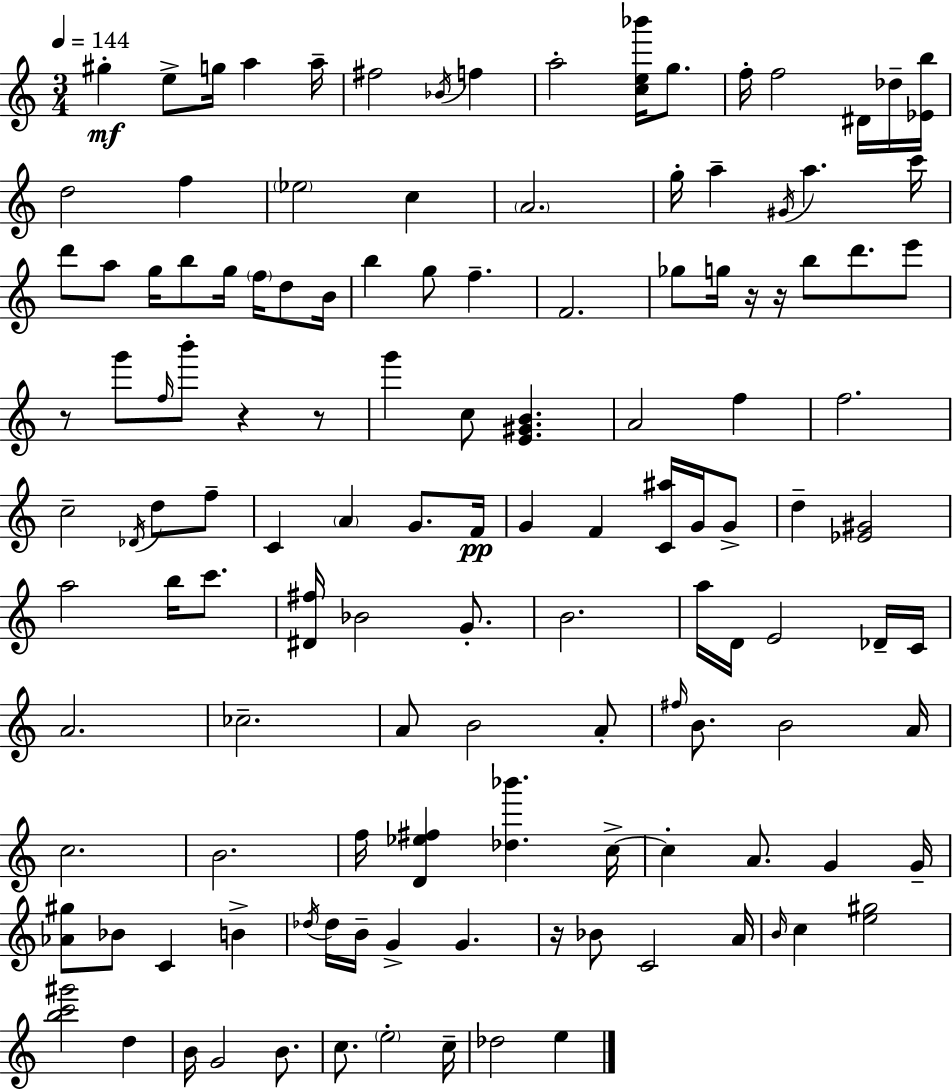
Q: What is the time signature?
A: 3/4